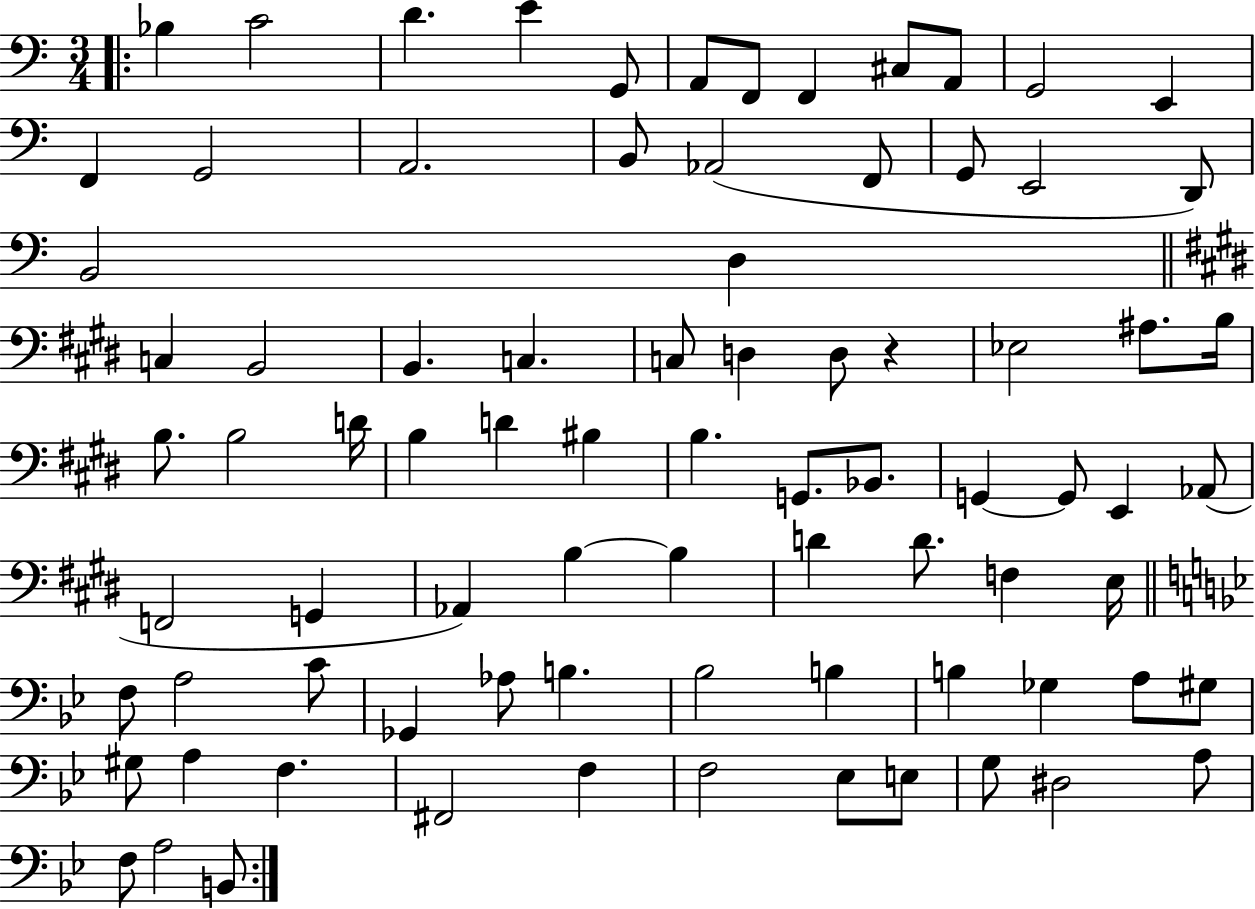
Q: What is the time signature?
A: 3/4